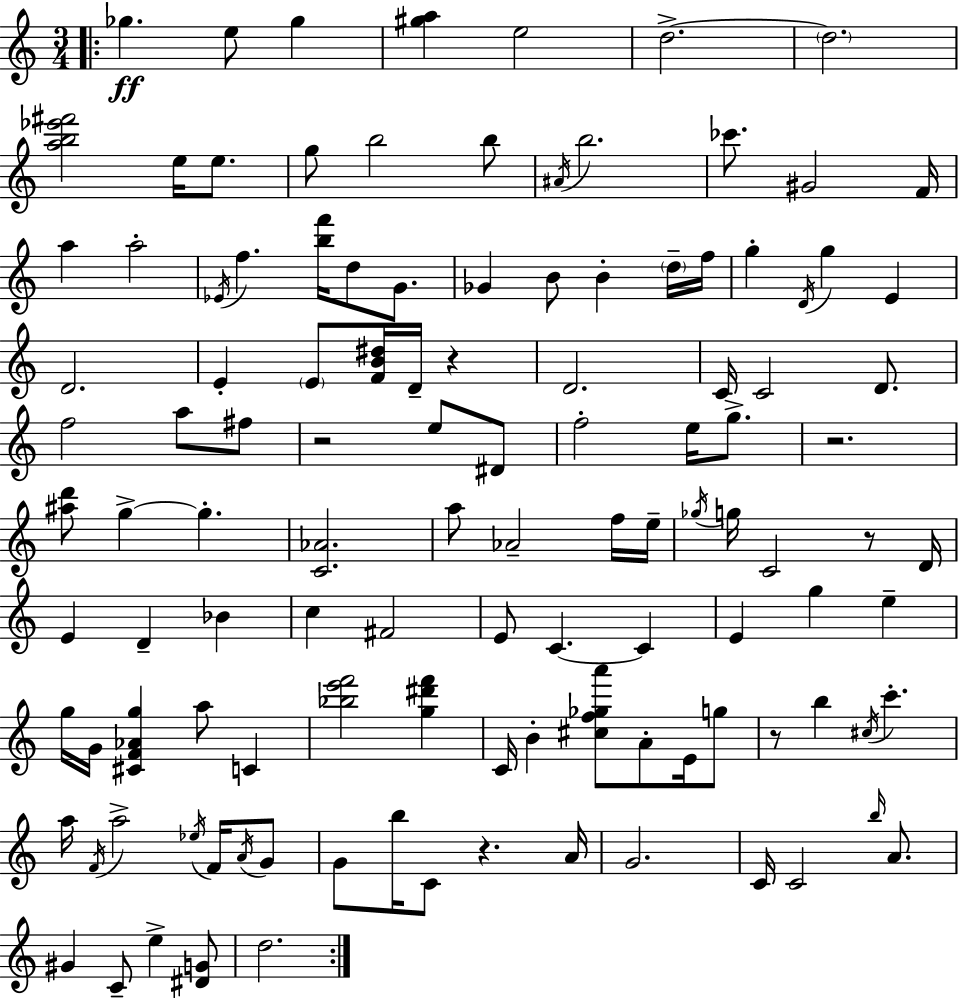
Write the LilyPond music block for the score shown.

{
  \clef treble
  \numericTimeSignature
  \time 3/4
  \key a \minor
  \repeat volta 2 { \bar ".|:" ges''4.\ff e''8 ges''4 | <gis'' a''>4 e''2 | d''2.->~ | \parenthesize d''2. | \break <a'' b'' ees''' fis'''>2 e''16 e''8. | g''8 b''2 b''8 | \acciaccatura { ais'16 } b''2. | ces'''8. gis'2 f'16 | \break a''4 a''2-. | \acciaccatura { ees'16 } f''4. <b'' f'''>16 d''8 g'8. | ges'4 b'8 b'4-. \parenthesize d''16-- f''16 | g''4-. \acciaccatura { d'16 } g''4 e'4 | \break d'2. | e'4-. \parenthesize e'8 <f' b' dis''>16 d'16-- r4 | d'2. | c'16 c'2 d'8. | \break f''2 a''8 fis''8 | r2 e''8 dis'8 | f''2-. e''16 g''8.-> | r2. | \break <ais'' d'''>8 g''4->~ g''4.-. | <c' aes'>2. | a''8 aes'2-- f''16 e''16-- | \acciaccatura { ges''16 } g''16 c'2 r8 d'16 | \break e'4 d'4-- bes'4 | c''4 fis'2 | e'8 c'4.~ c'4 | e'4 g''4 e''4-- | \break g''16 g'16 <cis' f' aes' g''>4 a''8 c'4 | <bes'' e''' f'''>2 <g'' dis''' f'''>4 | c'16 b'4-. <cis'' f'' ges'' a'''>8 a'8-. e'16 g''8 | r8 b''4 \acciaccatura { cis''16 } c'''4.-. | \break a''16 \acciaccatura { f'16 } a''2-> \acciaccatura { ees''16 } f'16 \acciaccatura { a'16 } g'8 | g'8 b''16 c'8 r4. a'16 | g'2. | c'16 c'2 \grace { b''16 } a'8. | \break gis'4 c'8-- e''4-> <dis' g'>8 | d''2. | }
}